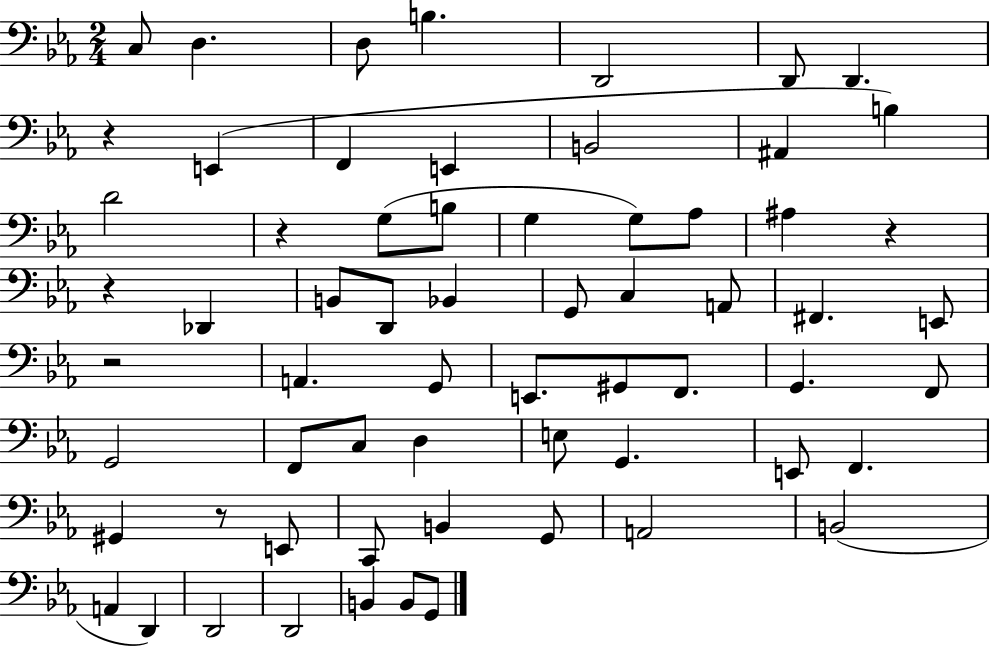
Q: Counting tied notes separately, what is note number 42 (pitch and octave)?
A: G2